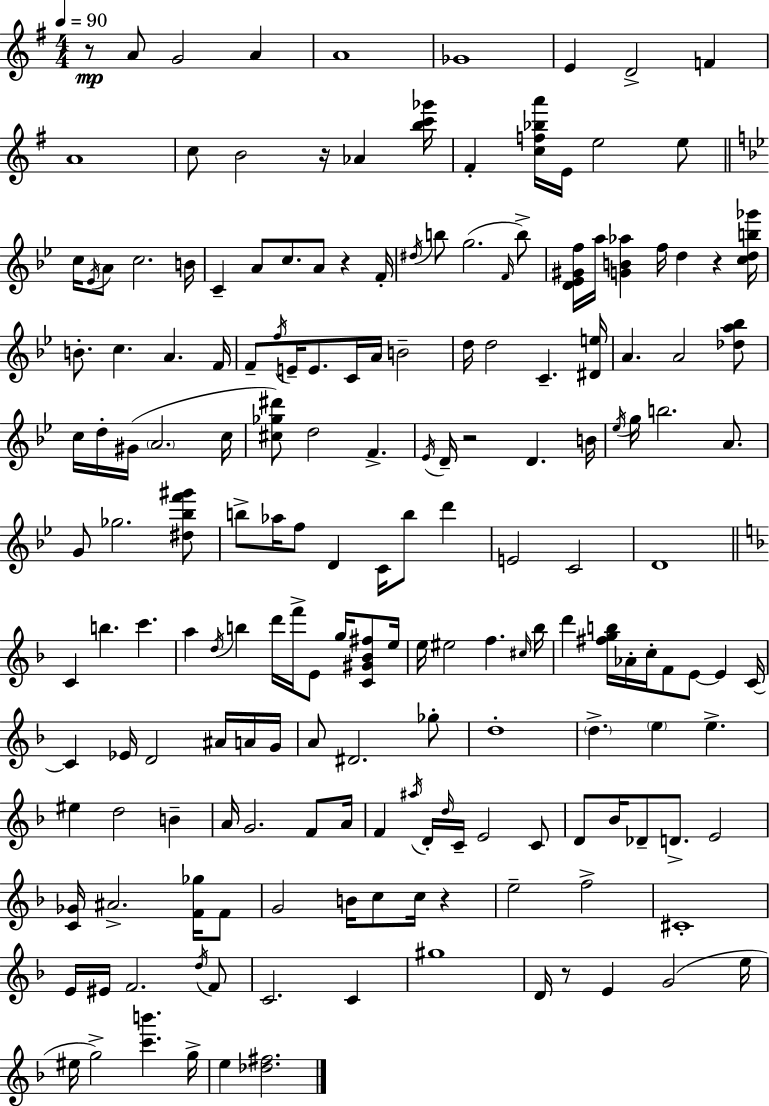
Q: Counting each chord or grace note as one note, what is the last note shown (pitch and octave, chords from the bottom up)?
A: [Db5,F#5]